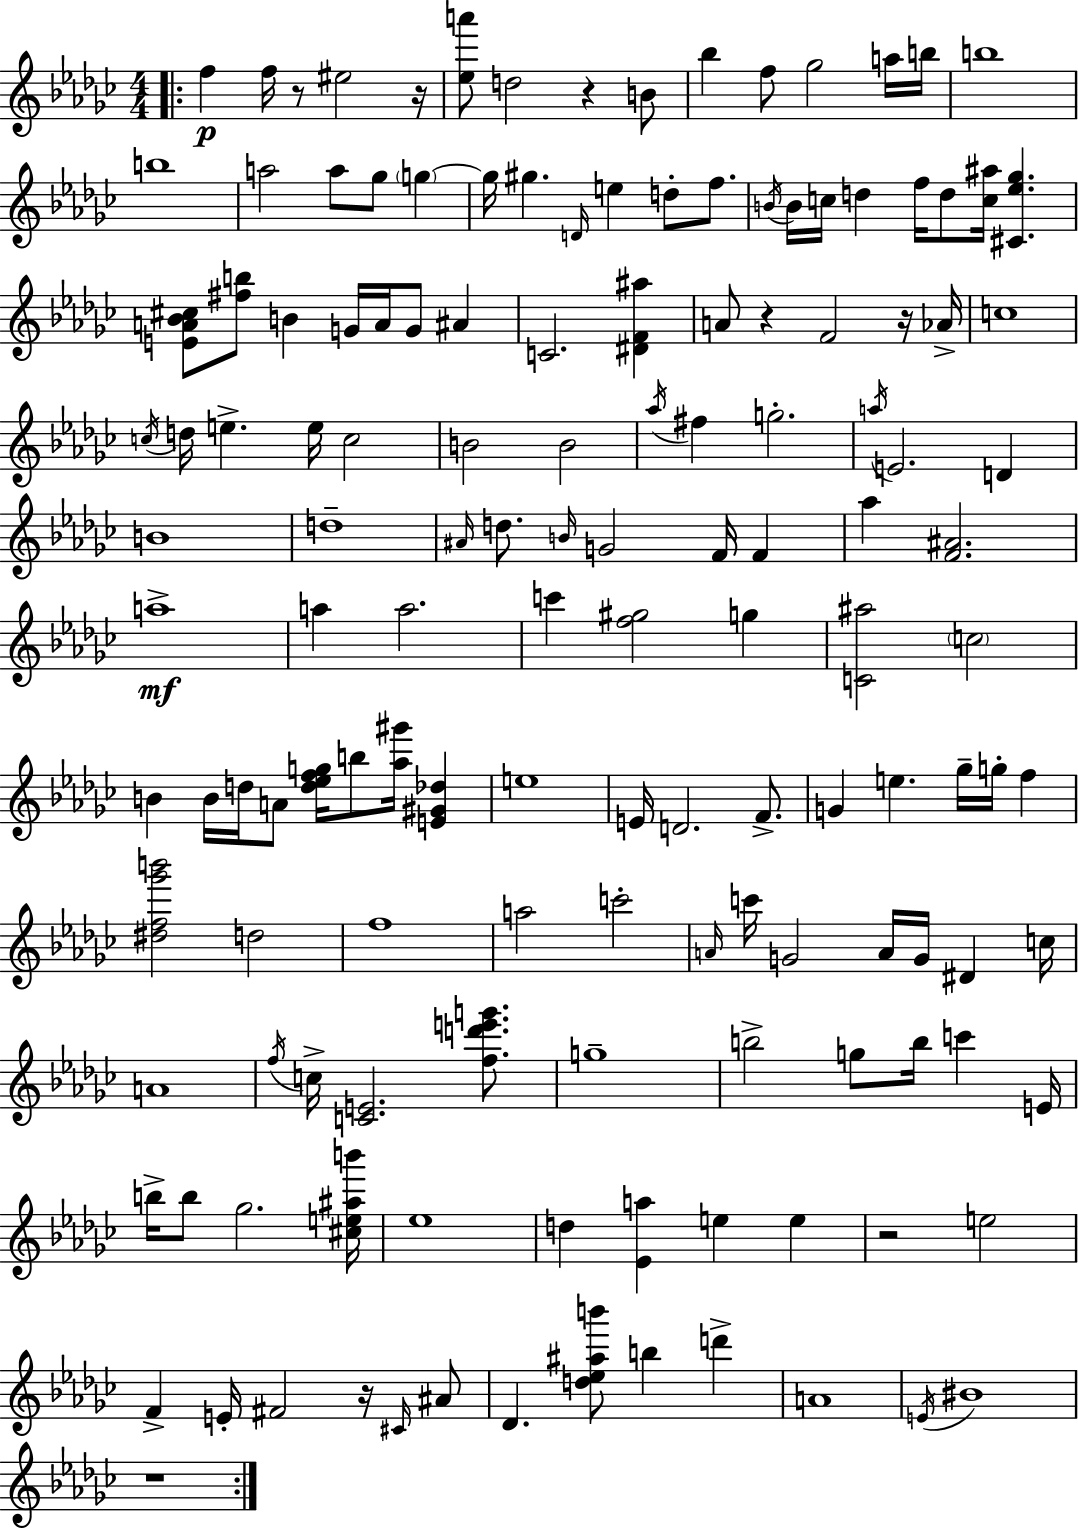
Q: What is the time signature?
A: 4/4